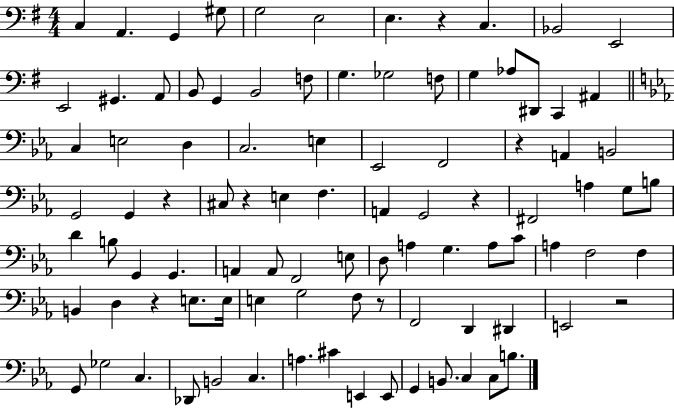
{
  \clef bass
  \numericTimeSignature
  \time 4/4
  \key g \major
  c4 a,4. g,4 gis8 | g2 e2 | e4. r4 c4. | bes,2 e,2 | \break e,2 gis,4. a,8 | b,8 g,4 b,2 f8 | g4. ges2 f8 | g4 aes8 dis,8 c,4 ais,4 | \break \bar "||" \break \key ees \major c4 e2 d4 | c2. e4 | ees,2 f,2 | r4 a,4 b,2 | \break g,2 g,4 r4 | cis8 r4 e4 f4. | a,4 g,2 r4 | fis,2 a4 g8 b8 | \break d'4 b8 g,4 g,4. | a,4 a,8 f,2 e8 | d8 a4 g4. a8 c'8 | a4 f2 f4 | \break b,4 d4 r4 e8. e16 | e4 g2 f8 r8 | f,2 d,4 dis,4 | e,2 r2 | \break g,8 ges2 c4. | des,8 b,2 c4. | a4. cis'4 e,4 e,8 | g,4 b,8. c4 c8 b8. | \break \bar "|."
}